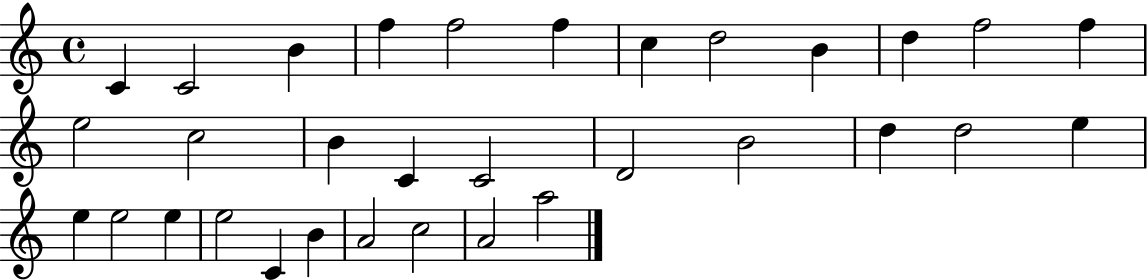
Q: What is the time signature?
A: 4/4